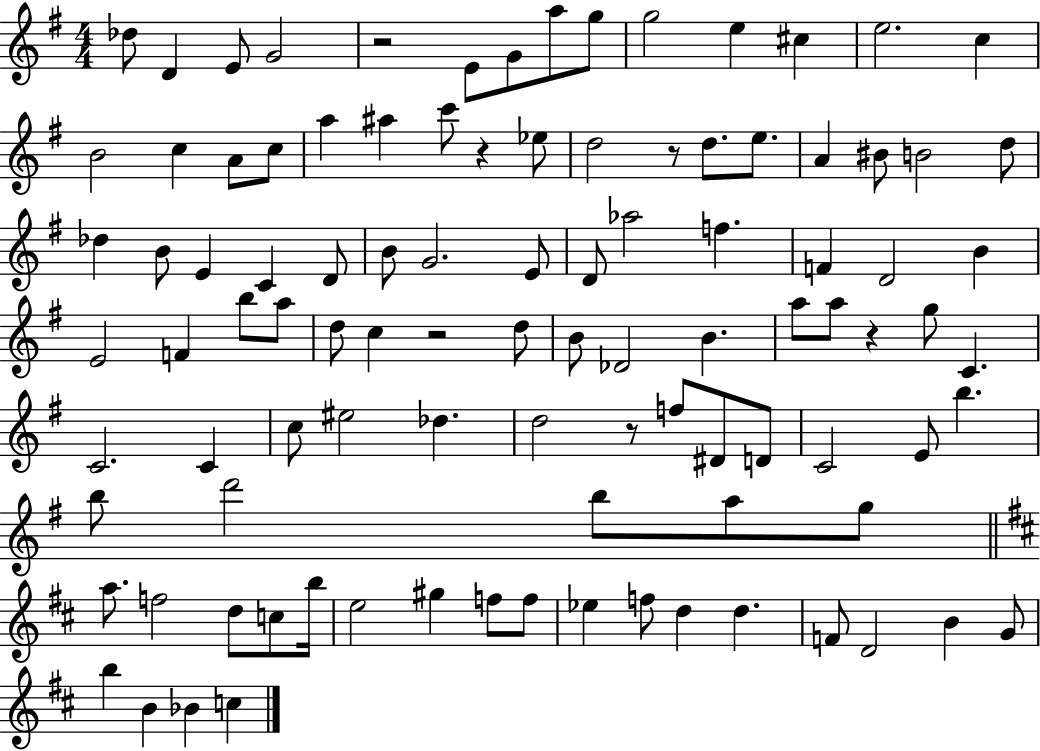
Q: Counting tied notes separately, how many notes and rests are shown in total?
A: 100